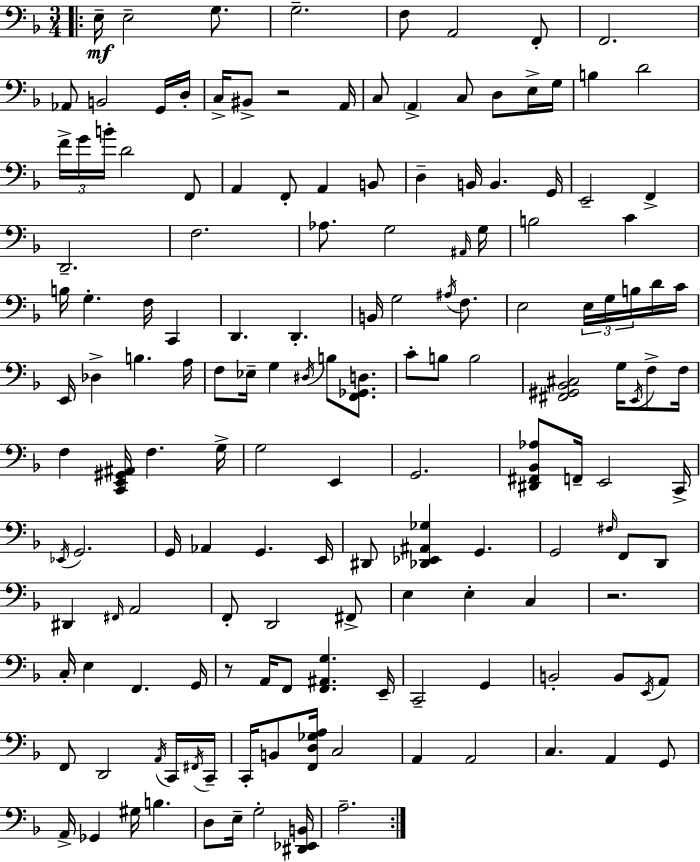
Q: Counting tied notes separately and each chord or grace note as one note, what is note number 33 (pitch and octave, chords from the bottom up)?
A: D3